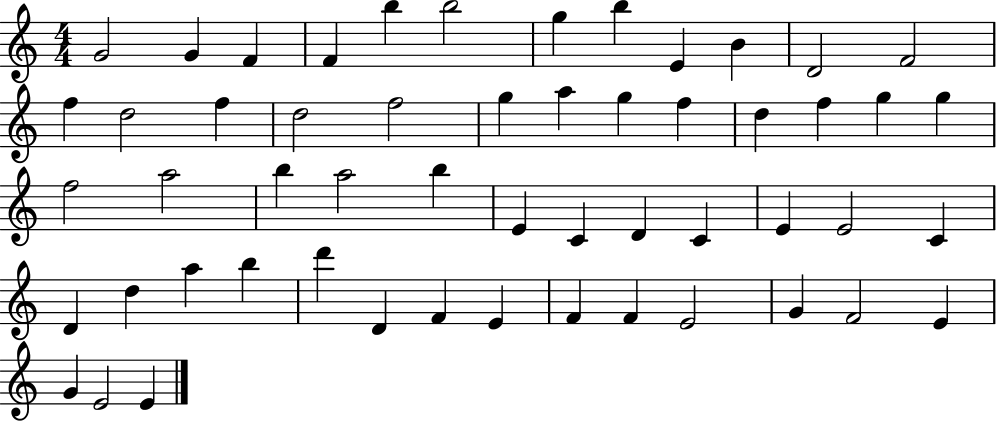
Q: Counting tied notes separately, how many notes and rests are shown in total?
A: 54